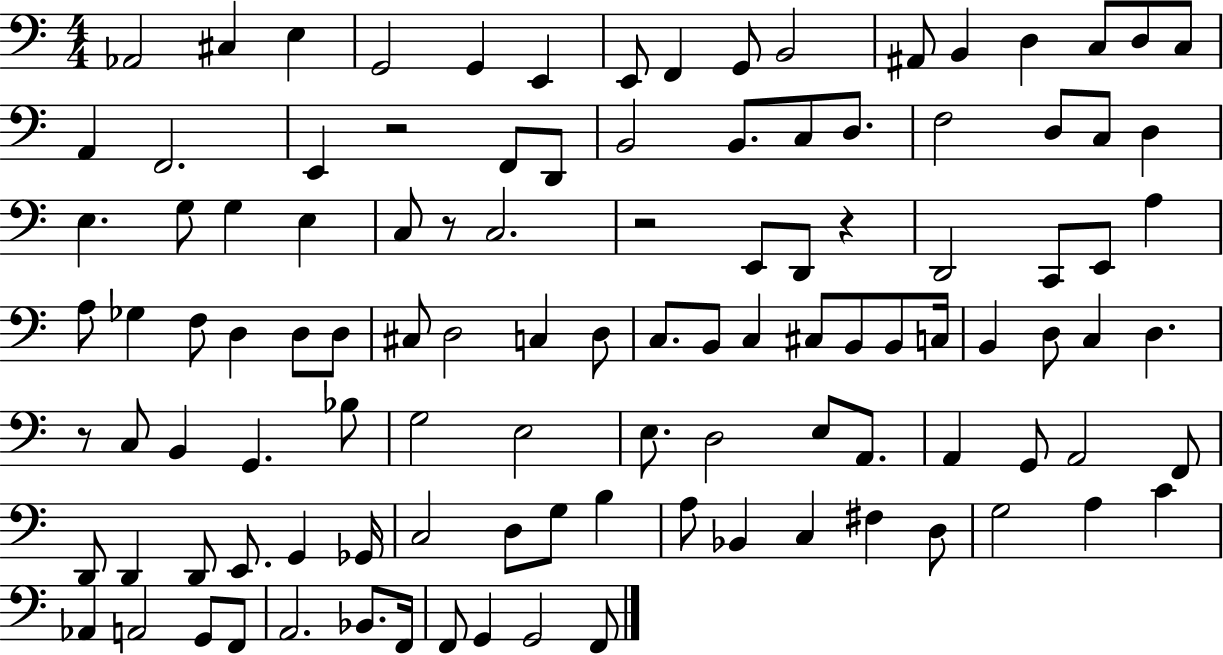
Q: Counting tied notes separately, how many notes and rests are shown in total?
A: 110